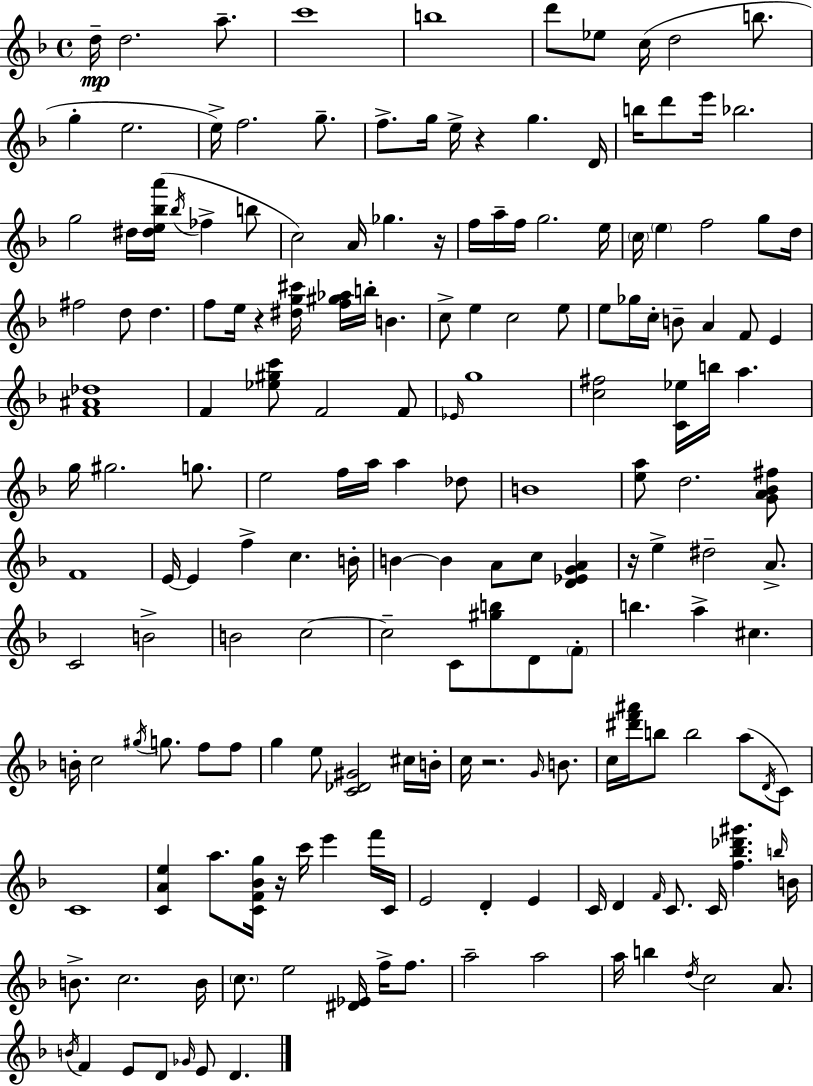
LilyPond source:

{
  \clef treble
  \time 4/4
  \defaultTimeSignature
  \key d \minor
  d''16--\mp d''2. a''8.-- | c'''1 | b''1 | d'''8 ees''8 c''16( d''2 b''8. | \break g''4-. e''2. | e''16->) f''2. g''8.-- | f''8.-> g''16 e''16-> r4 g''4. d'16 | b''16 d'''8 e'''16 bes''2. | \break g''2 dis''16 <dis'' e'' bes'' a'''>16( \acciaccatura { bes''16 } fes''4-> b''8 | c''2) a'16 ges''4. r16 | f''16 a''16-- f''16 g''2. e''16 | \parenthesize c''16 \parenthesize e''4 f''2 g''8 d''16 | \break fis''2 d''8 d''4. | f''8 e''16 r4 <dis'' g'' cis'''>16 <f'' gis'' aes''>16 b''16-. b'4. | c''8-> e''4 c''2 e''8 | e''8 ges''16 c''16-. b'8-- a'4 f'8 e'4 | \break <f' ais' des''>1 | f'4 <ees'' gis'' c'''>8 f'2 f'8 | \grace { ees'16 } g''1 | <c'' fis''>2 <c' ees''>16 b''16 a''4. | \break g''16 gis''2. g''8. | e''2 f''16 a''16 a''4 des''8 | b'1 | <e'' a''>8 d''2. <g' a' bes' fis''>8 | \break f'1 | e'16~ e'4 f''4-> c''4. b'16-. | b'4~ b'4 a'8 c''8 <d' ees' g' a'>4 | r16 e''4-> dis''2-- a'8.-> | \break c'2 b'2-> | b'2 c''2~ | c''2-- c'8 <gis'' b''>8 d'8 \parenthesize f'8-. | b''4. a''4-> cis''4. | \break b'16-. c''2 \acciaccatura { gis''16 } g''8. f''8 f''8 | g''4 e''8 <c' des' gis'>2 cis''16 b'16-. | c''16 r2. \grace { g'16 } b'8. | c''16 <dis''' f''' ais'''>16 b''8 b''2 a''8( \acciaccatura { d'16 } c'8) | \break c'1 | <c' a' e''>4 a''8. <c' f' bes' g''>16 r16 c'''16 e'''4 f'''16 c'16 | e'2 d'4-. e'4 | c'16 d'4 \grace { f'16 } c'8. c'16 <f'' bes'' des''' gis'''>4. \grace { b''16 } b'16 | \break b'8.-> c''2. b'16 | \parenthesize c''8. e''2 <dis' ees'>16 f''16-> f''8. | a''2-- a''2 | a''16 b''4 \acciaccatura { d''16 } c''2 a'8. | \break \acciaccatura { b'16 } f'4 e'8 d'8 \grace { ges'16 } e'8 d'4. | \bar "|."
}